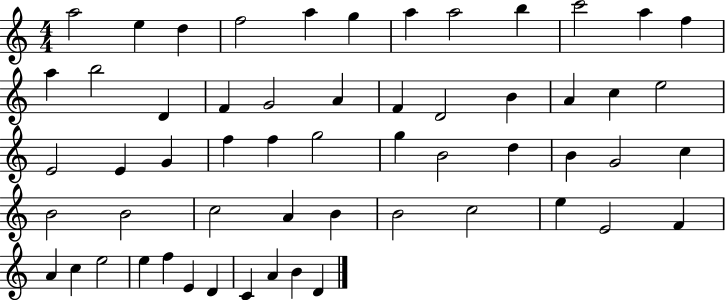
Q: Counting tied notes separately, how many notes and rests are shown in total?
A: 57